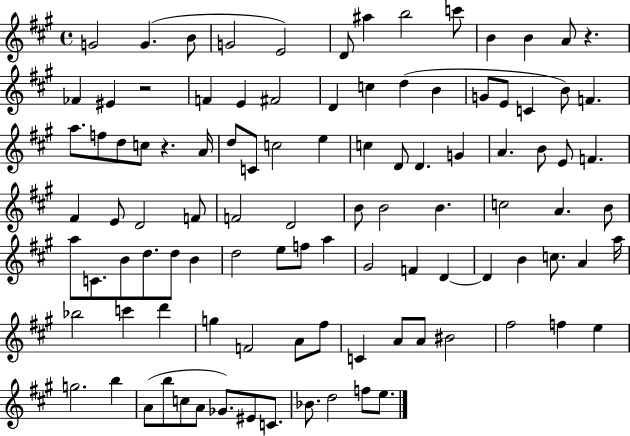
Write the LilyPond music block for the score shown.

{
  \clef treble
  \time 4/4
  \defaultTimeSignature
  \key a \major
  g'2 g'4.( b'8 | g'2 e'2) | d'8 ais''4 b''2 c'''8 | b'4 b'4 a'8 r4. | \break fes'4 eis'4 r2 | f'4 e'4 fis'2 | d'4 c''4 d''4( b'4 | g'8 e'8 c'4 b'8) f'4. | \break a''8. f''8 d''8 c''8 r4. a'16 | d''8 c'8 c''2 e''4 | c''4 d'8 d'4. g'4 | a'4. b'8 e'8 f'4. | \break fis'4 e'8 d'2 f'8 | f'2 d'2 | b'8 b'2 b'4. | c''2 a'4. b'8 | \break a''8 c'8. b'8 d''8. d''8 b'4 | d''2 e''8 f''8 a''4 | gis'2 f'4 d'4~ | d'4 b'4 c''8. a'4 a''16 | \break bes''2 c'''4 d'''4 | g''4 f'2 a'8 fis''8 | c'4 a'8 a'8 bis'2 | fis''2 f''4 e''4 | \break g''2. b''4 | a'8( b''8 c''8 a'8 ges'8.) eis'8 c'8. | bes'8. d''2 f''8 e''8. | \bar "|."
}